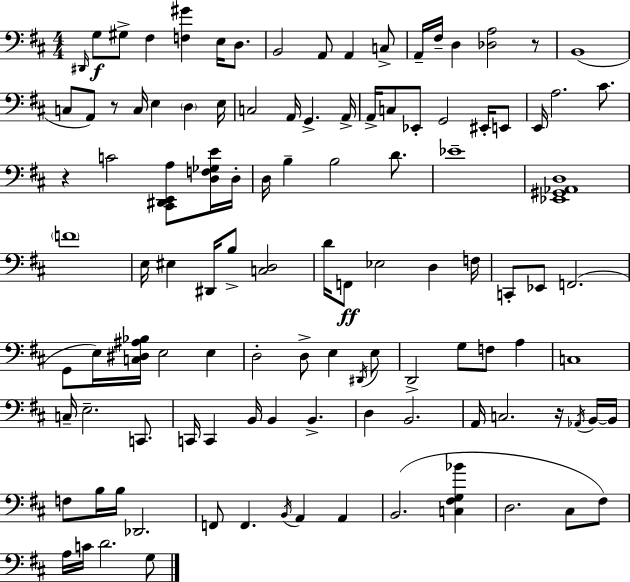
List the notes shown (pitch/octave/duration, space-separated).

{D#2/s} G3/e G#3/e F#3/q [F3,G#4]/q E3/s D3/e. B2/h A2/e A2/q C3/e A2/s F#3/s D3/q [Db3,A3]/h R/e B2/w C3/e A2/e R/e C3/s E3/q D3/q E3/s C3/h A2/s G2/q. A2/s A2/s C3/e Eb2/e G2/h E#2/s E2/e E2/s A3/h. C#4/e. R/q C4/h [C#2,D#2,E2,A3]/e [D3,F3,Gb3,E4]/s D3/s D3/s B3/q B3/h D4/e. Eb4/w [Eb2,G#2,Ab2,D3]/w F4/w E3/s E#3/q D#2/s B3/e [C3,D3]/h D4/s F2/e Eb3/h D3/q F3/s C2/e Eb2/e F2/h. G2/e E3/s [C3,D#3,A#3,Bb3]/s E3/h E3/q D3/h D3/e E3/q {D#2/s} E3/e D2/h G3/e F3/e A3/q C3/w C3/s E3/h. C2/e. C2/s C2/q B2/s B2/q B2/q. D3/q B2/h. A2/s C3/h. R/s {Ab2/s} B2/s B2/s F3/e B3/s B3/s Db2/h. F2/e F2/q. {B2/s} A2/q A2/q B2/h. [C3,F#3,G3,Bb4]/q D3/h. C#3/e F#3/e A3/s C4/s D4/h. G3/e